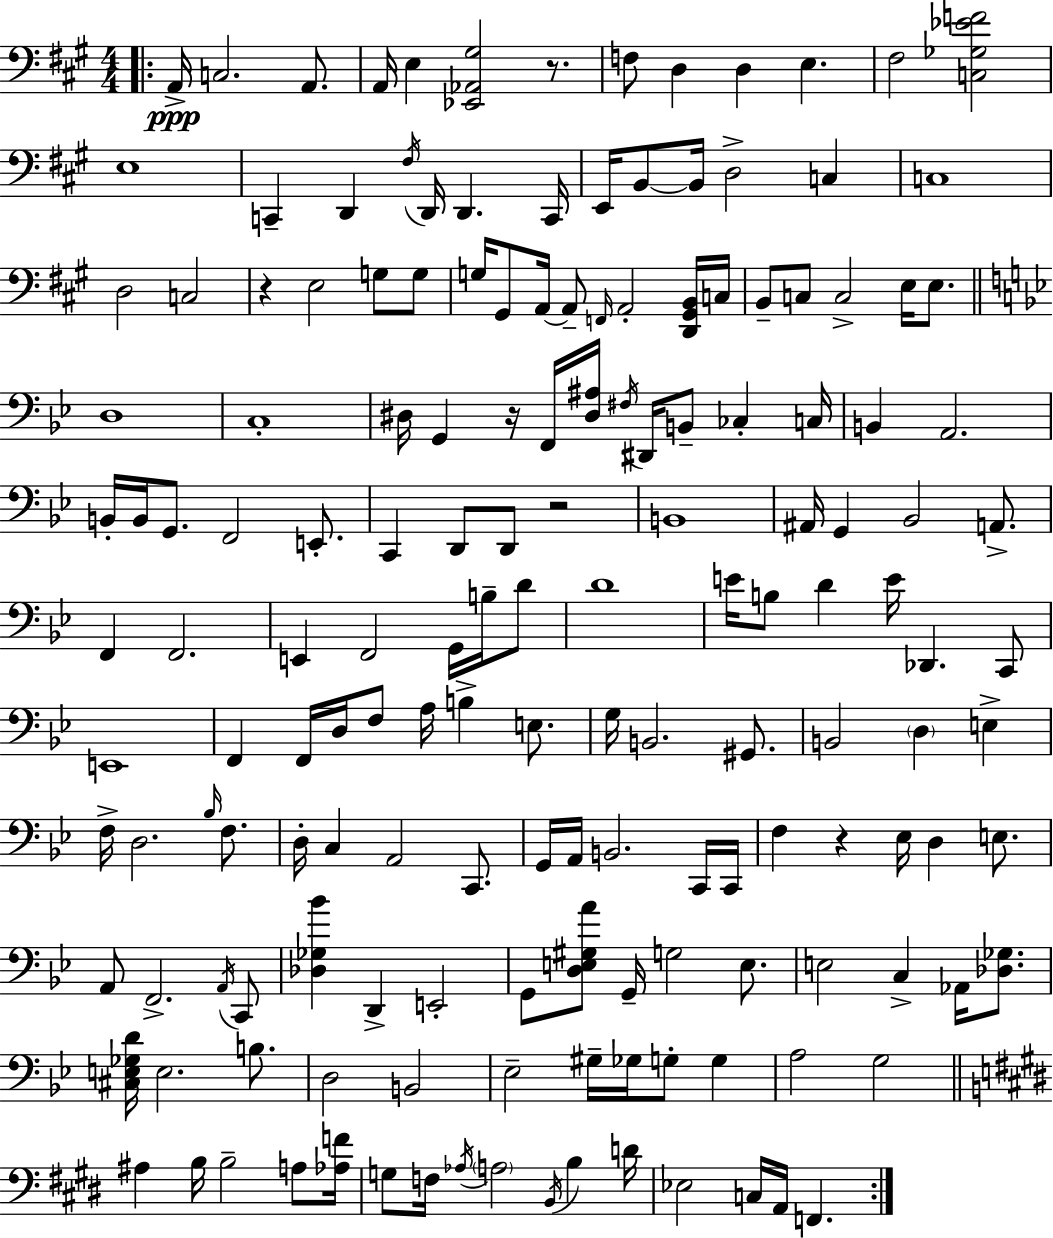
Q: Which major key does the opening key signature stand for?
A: A major